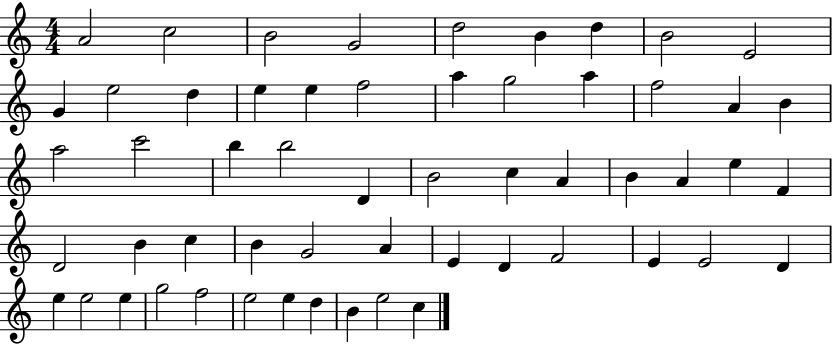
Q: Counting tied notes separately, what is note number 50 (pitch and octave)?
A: F5